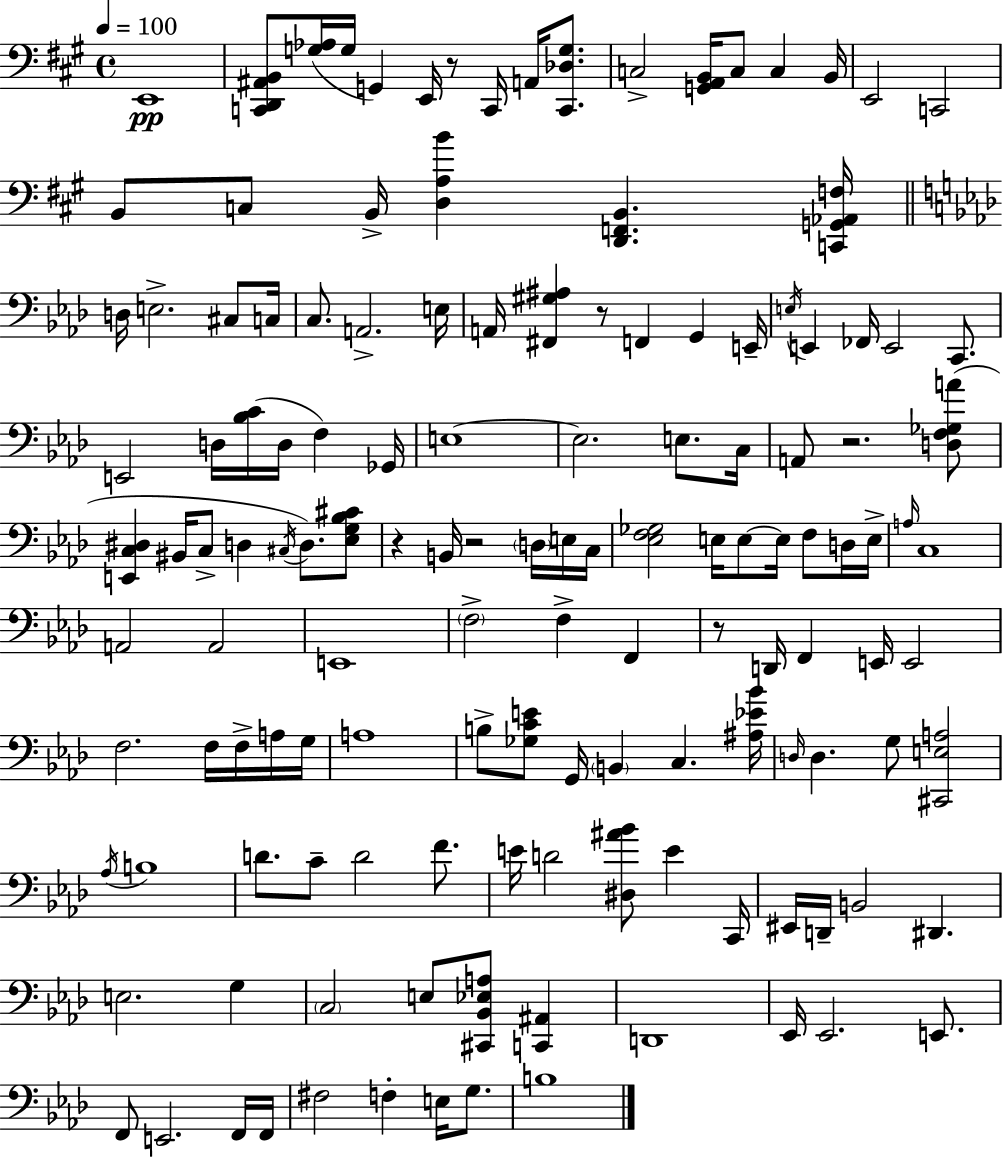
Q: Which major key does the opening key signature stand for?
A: A major